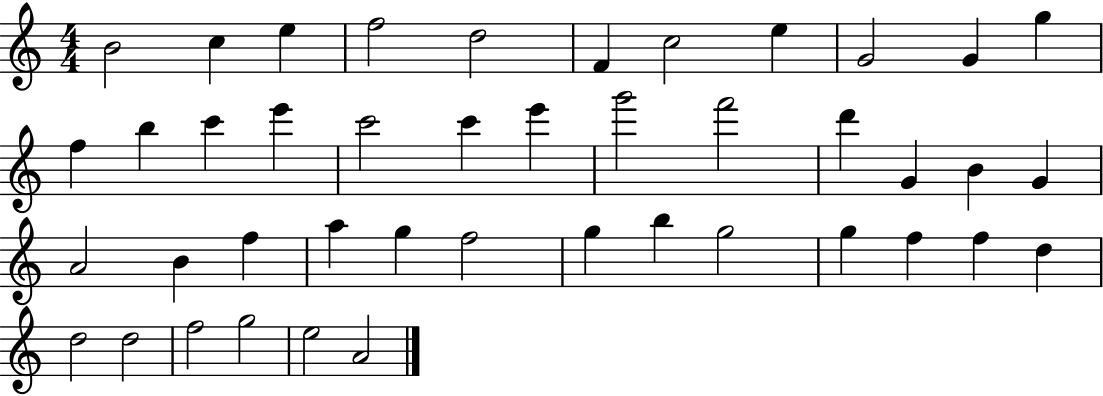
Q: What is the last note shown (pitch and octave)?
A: A4